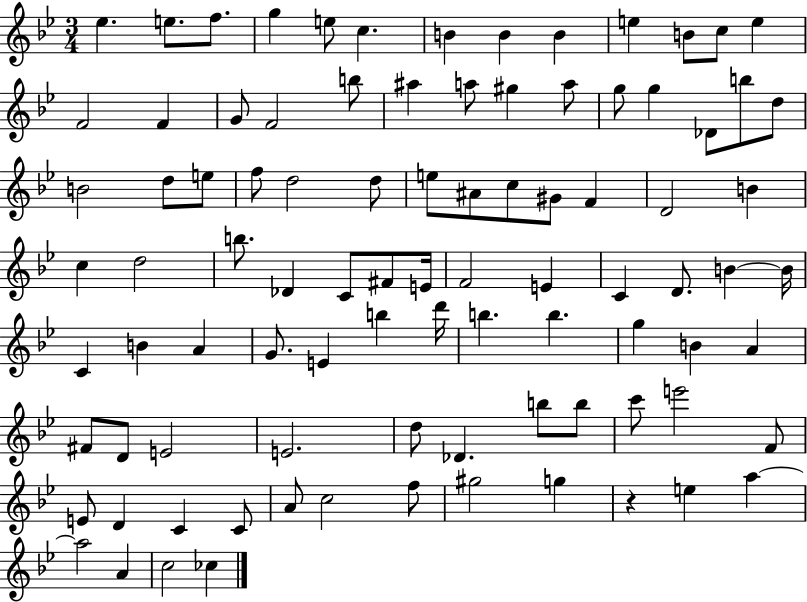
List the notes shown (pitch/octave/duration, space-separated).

Eb5/q. E5/e. F5/e. G5/q E5/e C5/q. B4/q B4/q B4/q E5/q B4/e C5/e E5/q F4/h F4/q G4/e F4/h B5/e A#5/q A5/e G#5/q A5/e G5/e G5/q Db4/e B5/e D5/e B4/h D5/e E5/e F5/e D5/h D5/e E5/e A#4/e C5/e G#4/e F4/q D4/h B4/q C5/q D5/h B5/e. Db4/q C4/e F#4/e E4/s F4/h E4/q C4/q D4/e. B4/q B4/s C4/q B4/q A4/q G4/e. E4/q B5/q D6/s B5/q. B5/q. G5/q B4/q A4/q F#4/e D4/e E4/h E4/h. D5/e Db4/q. B5/e B5/e C6/e E6/h F4/e E4/e D4/q C4/q C4/e A4/e C5/h F5/e G#5/h G5/q R/q E5/q A5/q A5/h A4/q C5/h Cb5/q